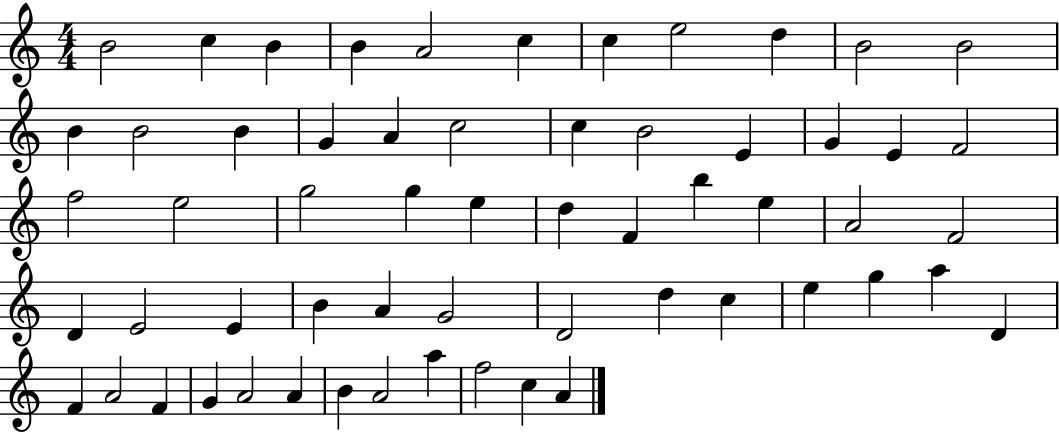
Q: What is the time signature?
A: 4/4